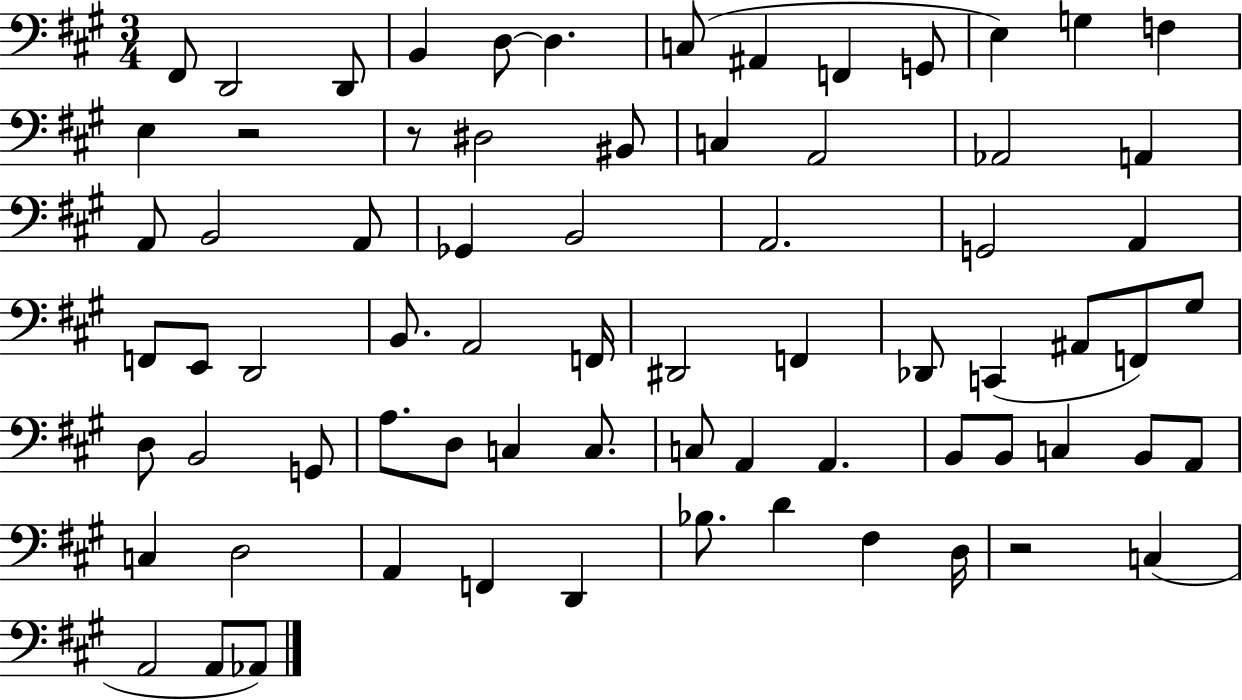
X:1
T:
M:3/4
L:1/8
K:A clef=bass
F,, D,,4 D,, | B,,2 D,- D,3 | (=C, ^A,,2 =F,,2 =G,, | E,2) =G,2 =F,2 |
E,2 z4 | z ^D,4 ^B,, | =C,2 A,,4 | _A,,4 =A,,2 |
A,, B,,4 A,, | _G,,2 B,,4 | A,,6 | =G,,4 A,,2 |
=F,, E,, D,,4 | B,,3/2 A,,4 =F,,/2 | ^D,,4 =F,,2 | _D,, (=C,,2 ^A,, =F,,) G, |
D, B,,4 =G,, | A,3/2 D, =C,2 =C,3/2 | =C, A,,2 A,,3 | B,, B,, =C,2 B,, A,, |
=C,2 D,4 | A,,2 =F,,2 D,,2 | _B,3/2 D2 F,2 D,/2 | z4 (=C,2 |
A,,4 A,, _A,,) |]